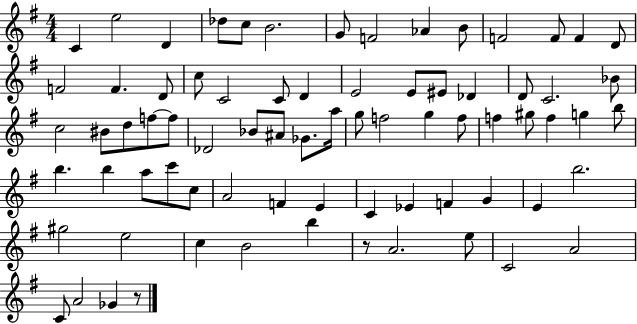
C4/q E5/h D4/q Db5/e C5/e B4/h. G4/e F4/h Ab4/q B4/e F4/h F4/e F4/q D4/e F4/h F4/q. D4/e C5/e C4/h C4/e D4/q E4/h E4/e E#4/e Db4/q D4/e C4/h. Bb4/e C5/h B#4/e D5/e F5/e F5/e Db4/h Bb4/e A#4/e Gb4/e. A5/s G5/e F5/h G5/q F5/e F5/q G#5/e F5/q G5/q B5/e B5/q. B5/q A5/e C6/e C5/e A4/h F4/q E4/q C4/q Eb4/q F4/q G4/q E4/q B5/h. G#5/h E5/h C5/q B4/h B5/q R/e A4/h. E5/e C4/h A4/h C4/e A4/h Gb4/q R/e